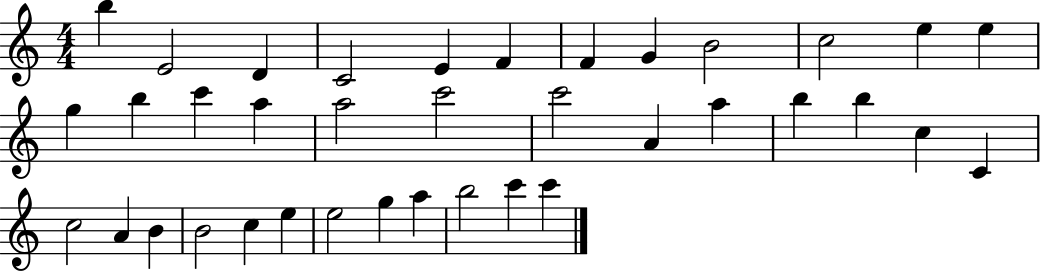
B5/q E4/h D4/q C4/h E4/q F4/q F4/q G4/q B4/h C5/h E5/q E5/q G5/q B5/q C6/q A5/q A5/h C6/h C6/h A4/q A5/q B5/q B5/q C5/q C4/q C5/h A4/q B4/q B4/h C5/q E5/q E5/h G5/q A5/q B5/h C6/q C6/q